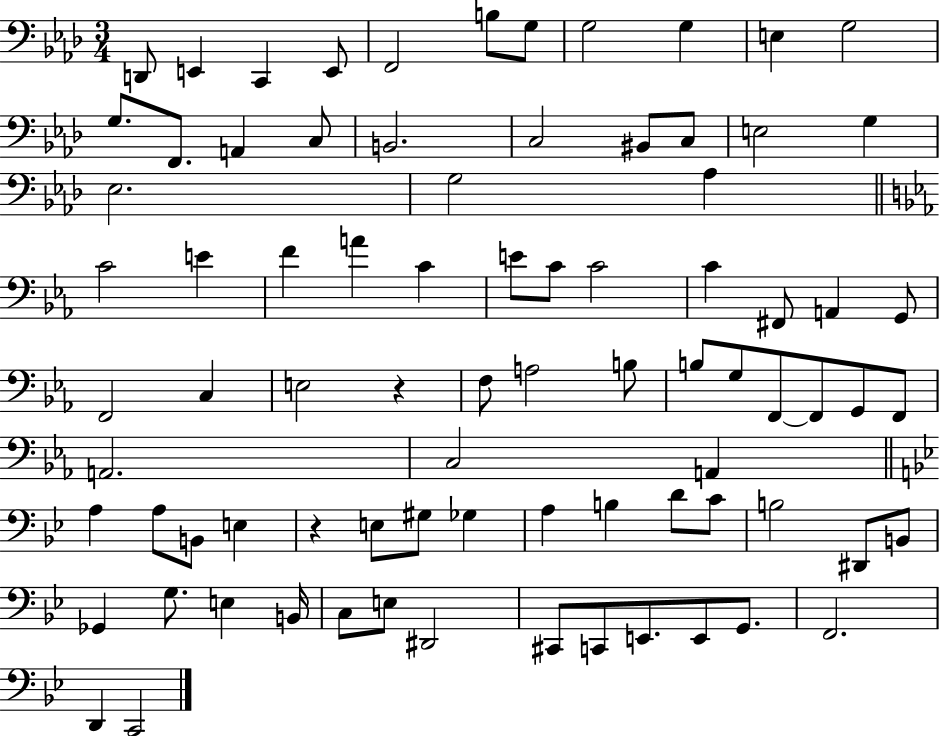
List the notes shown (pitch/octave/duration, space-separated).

D2/e E2/q C2/q E2/e F2/h B3/e G3/e G3/h G3/q E3/q G3/h G3/e. F2/e. A2/q C3/e B2/h. C3/h B#2/e C3/e E3/h G3/q Eb3/h. G3/h Ab3/q C4/h E4/q F4/q A4/q C4/q E4/e C4/e C4/h C4/q F#2/e A2/q G2/e F2/h C3/q E3/h R/q F3/e A3/h B3/e B3/e G3/e F2/e F2/e G2/e F2/e A2/h. C3/h A2/q A3/q A3/e B2/e E3/q R/q E3/e G#3/e Gb3/q A3/q B3/q D4/e C4/e B3/h D#2/e B2/e Gb2/q G3/e. E3/q B2/s C3/e E3/e D#2/h C#2/e C2/e E2/e. E2/e G2/e. F2/h. D2/q C2/h